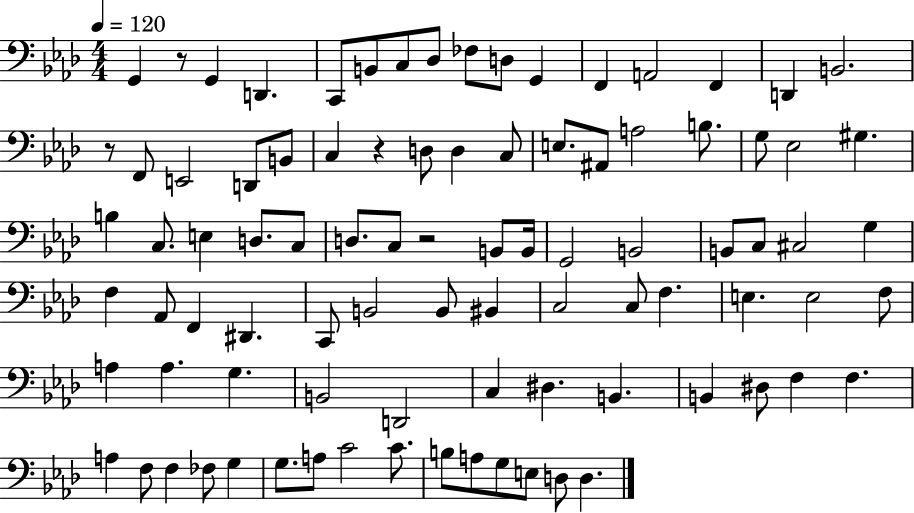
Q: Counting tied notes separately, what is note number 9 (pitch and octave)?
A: D3